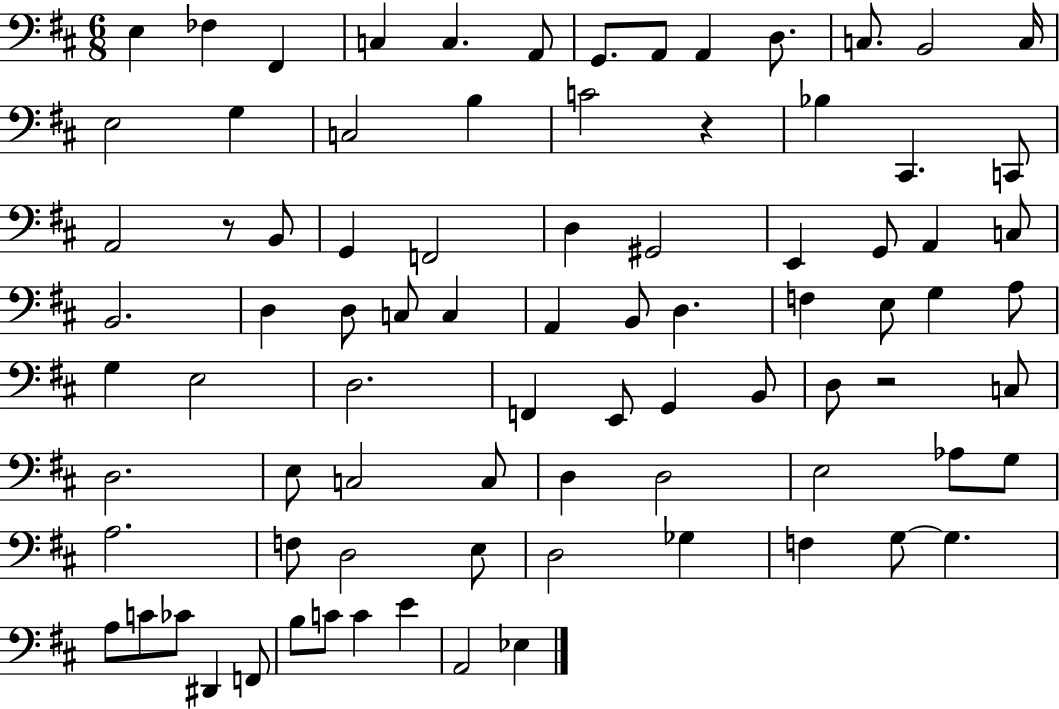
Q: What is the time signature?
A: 6/8